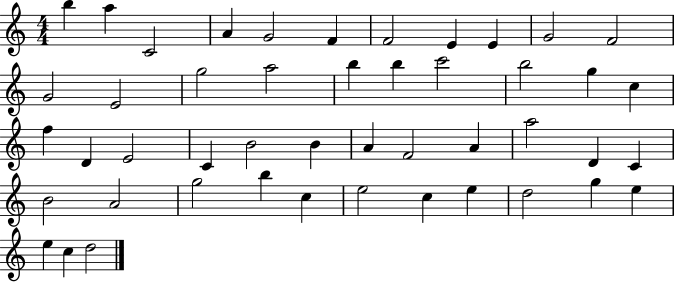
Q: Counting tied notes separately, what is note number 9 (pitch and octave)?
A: E4